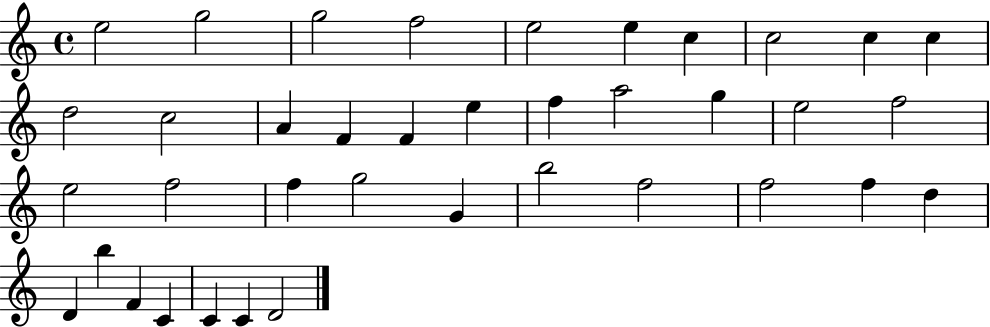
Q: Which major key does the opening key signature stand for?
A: C major